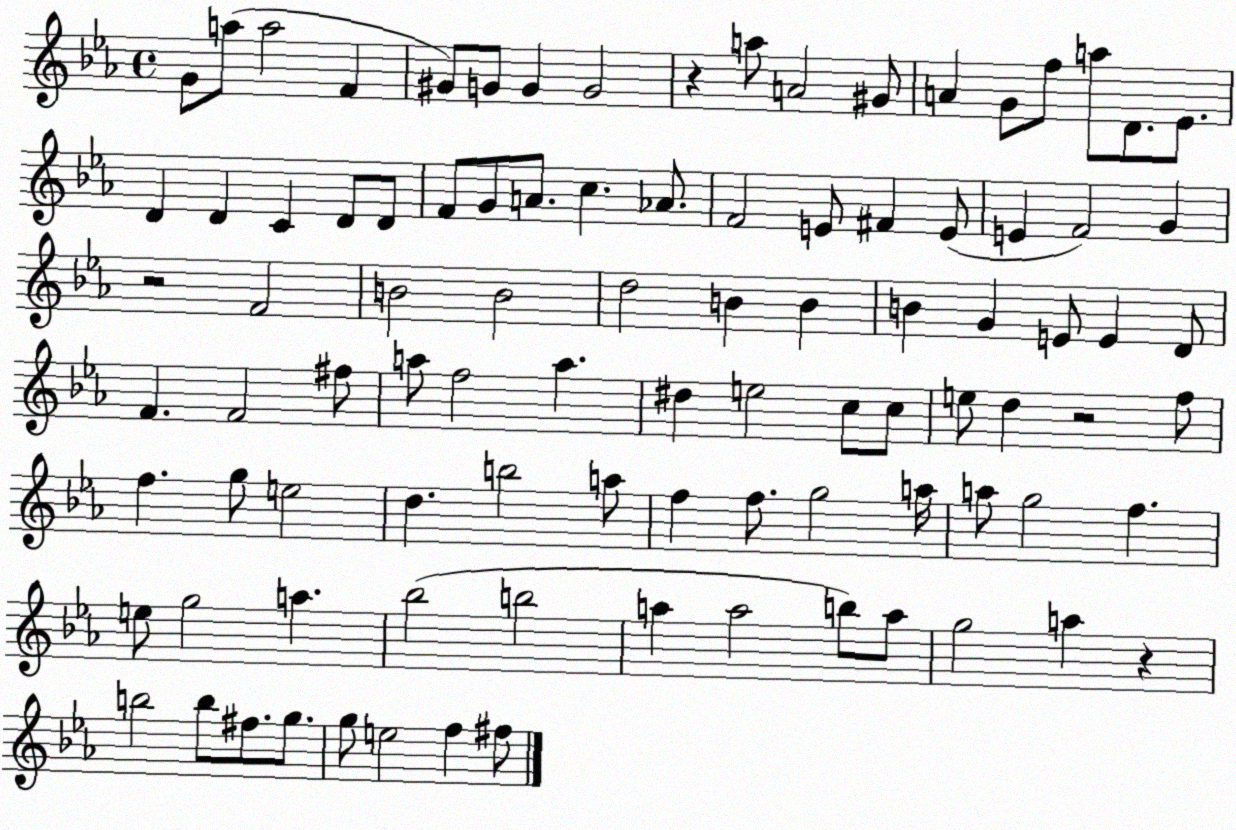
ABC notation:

X:1
T:
M:C
L:1/8
K:Eb
G (=a =a4 F2 | ^G) =G =G2 =G4 | z2 =a =A4 ^G | =A2 G f =a D3/2 E3/2 |
D2 D2 C2 D D | F G =A3/2 c3 _A3/2 | F4 =E ^F2 (=E | =E2 F4) G2 |
z4 F4 | =B4 =B4 | d4 =B2 =B2 | =B2 G2 =E =E2 D |
F3 F4 ^f | =a f4 =a3 | ^d2 =e4 c c | =e d2 z4 f |
f3 g =e4 | d3 =b4 =a | f2 f3/2 g4 =a/2 | =a g4 f3 |
=e g4 =a3 | (b4 =b4 | =a2 =a4 =b) =a | g4 =a2 z2 |
=b4 =b ^f3/2 g3/2 | g =e4 f2 ^f |]